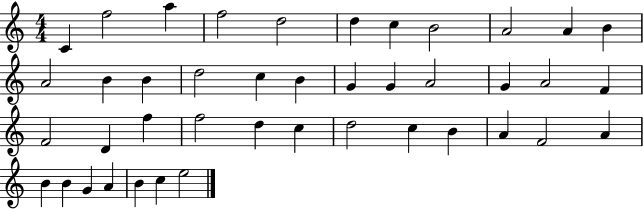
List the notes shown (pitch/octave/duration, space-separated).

C4/q F5/h A5/q F5/h D5/h D5/q C5/q B4/h A4/h A4/q B4/q A4/h B4/q B4/q D5/h C5/q B4/q G4/q G4/q A4/h G4/q A4/h F4/q F4/h D4/q F5/q F5/h D5/q C5/q D5/h C5/q B4/q A4/q F4/h A4/q B4/q B4/q G4/q A4/q B4/q C5/q E5/h